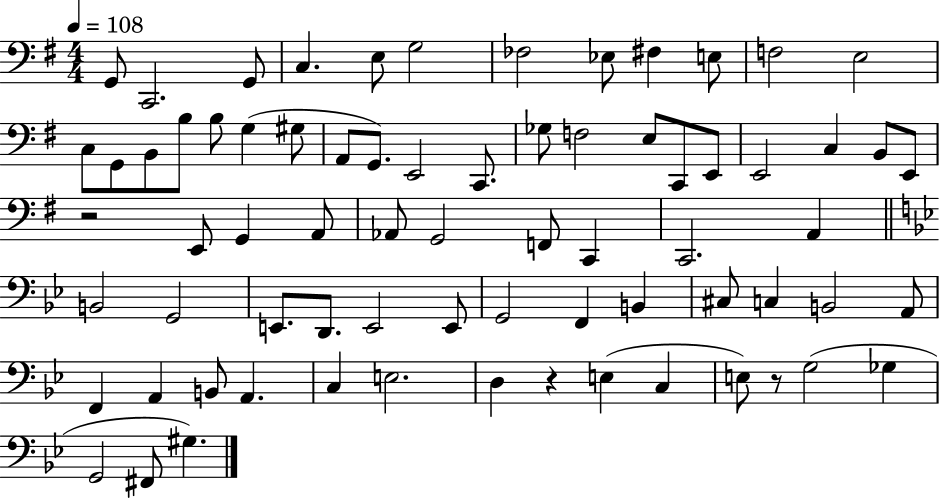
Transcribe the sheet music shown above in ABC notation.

X:1
T:
M:4/4
L:1/8
Q:1/4=108
K:G clef=bass
G,, C,,6 G,, | C,3 E, G,4 | _F,4 _E, ^F,2 =E, | =F,4 E,4 |
C, G,, B,, B, B, (G,2 ^G, | A,, G,,3/2) E,,4 C,,3/2 | _G, =F,4 E, C,, E,, | E,,4 C,2 B,, E,, |
z4 E,, G,,2 A,, | _A,, G,,4 =F,, C,,2 | C,,6 A,,2 ||
K:Bb clef=bass
=B,,4 G,,4 | =E,,3/2 D,,3/2 =E,,4 =E,, | G,,4 F,,2 =B,,2 | ^C, =C,2 =B,,4 A,, |
F,,2 A,,2 =B,, A,,3 | C,2 =E,6 | D,2 z2 (=E,2 C,2 | =E,) z (G,4 _G,2 |
G,,4 ^F,, ^G,3) |]